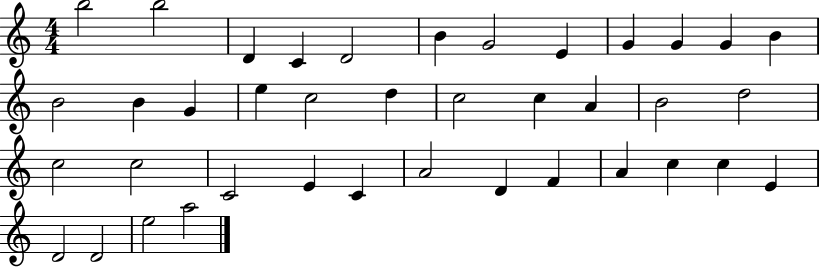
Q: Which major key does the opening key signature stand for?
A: C major